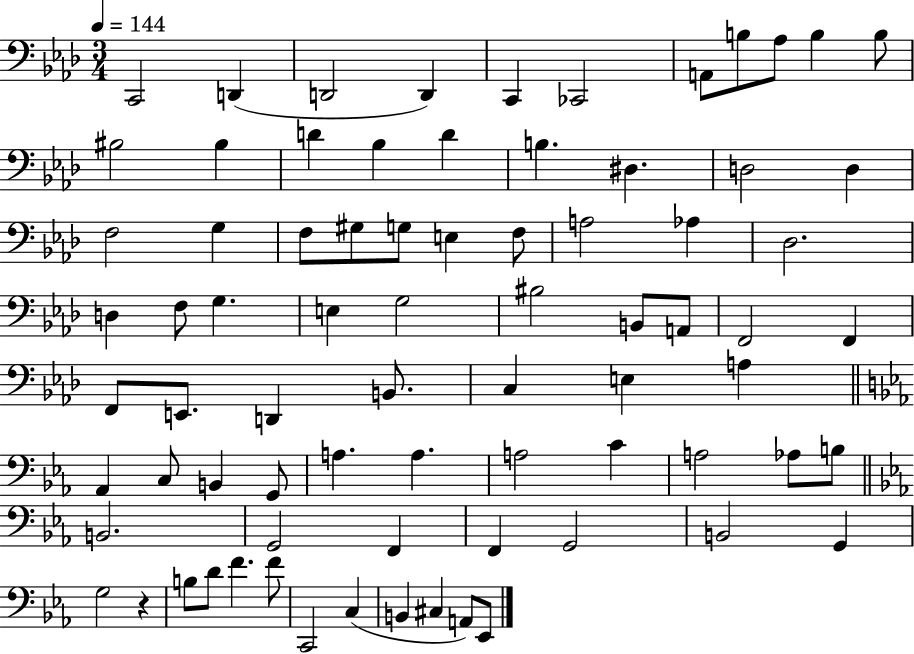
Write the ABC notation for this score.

X:1
T:
M:3/4
L:1/8
Q:1/4=144
K:Ab clef=bass
C,,4 (=D,,2 | =D,,4 =D,,2) | C,,2 _C,,4 | =A,, =B, _A, =B,2 =B, |
^B,4 ^B,2 | =D2 B,2 =D2 | =B,3 ^D,3 | =D,4 =D,2 |
F,4 G,2 | F, ^G, =G, =E,2 F, | =A,4 _A,2 | D,6 |
=D,2 F, G,3 | =E,2 G,4 | ^B,4 =B,, =A,, | F,,4 F,,2 |
F,, =E,,3/2 =D,,2 =B,,3/2 | C,2 =E,2 =A,2 ||
K:Eb clef=bass
A,,2 C, =B,,2 G,, | =A,3 =A,3 | =A,4 C2 | =A,4 _A, =B, ||
K:Eb clef=bass
=B,,6 | G,,4 F,,2 | F,,2 G,,4 | =B,,4 G,,2 |
G,4 z2 | =B, D F3 F | C,,4 (C,2 | =B,,2 ^C,2 =A,,) E,, |]